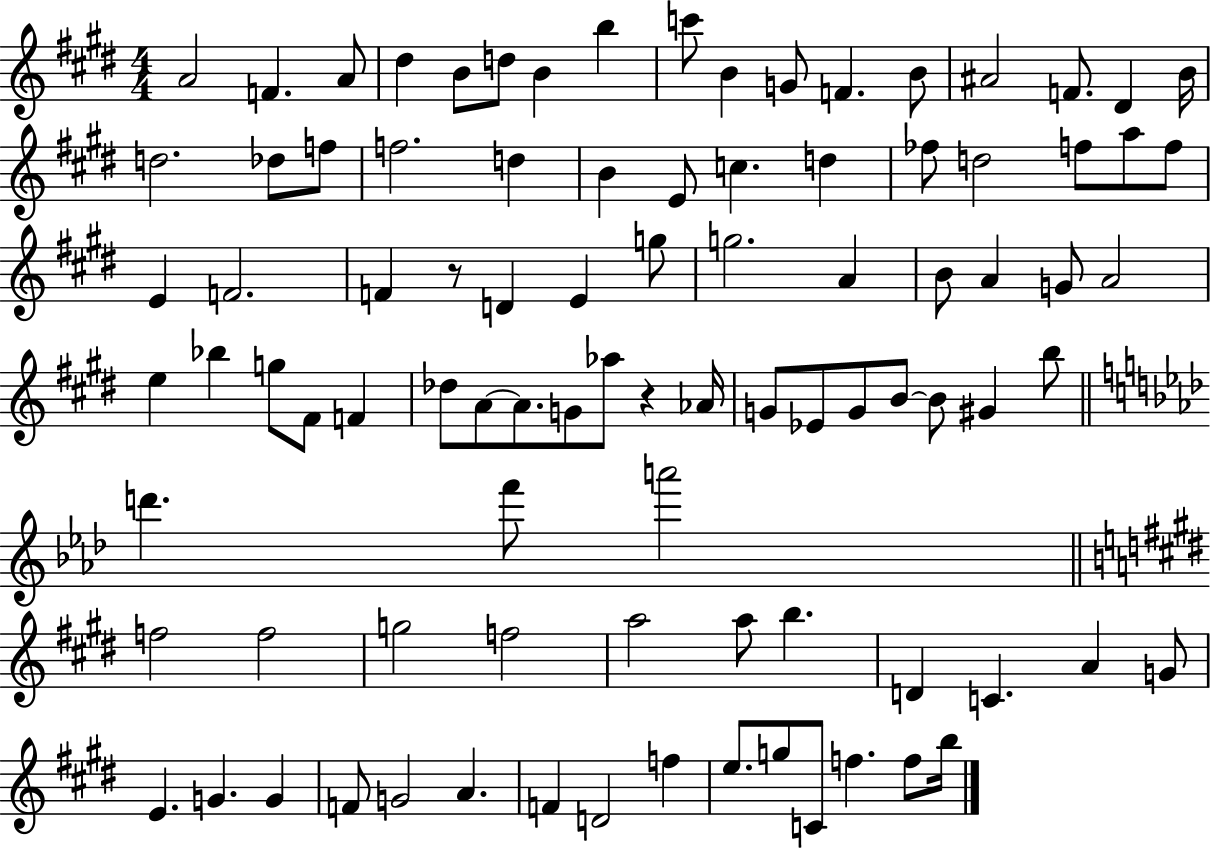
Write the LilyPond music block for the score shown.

{
  \clef treble
  \numericTimeSignature
  \time 4/4
  \key e \major
  a'2 f'4. a'8 | dis''4 b'8 d''8 b'4 b''4 | c'''8 b'4 g'8 f'4. b'8 | ais'2 f'8. dis'4 b'16 | \break d''2. des''8 f''8 | f''2. d''4 | b'4 e'8 c''4. d''4 | fes''8 d''2 f''8 a''8 f''8 | \break e'4 f'2. | f'4 r8 d'4 e'4 g''8 | g''2. a'4 | b'8 a'4 g'8 a'2 | \break e''4 bes''4 g''8 fis'8 f'4 | des''8 a'8~ a'8. g'8 aes''8 r4 aes'16 | g'8 ees'8 g'8 b'8~ b'8 gis'4 b''8 | \bar "||" \break \key f \minor d'''4. f'''8 a'''2 | \bar "||" \break \key e \major f''2 f''2 | g''2 f''2 | a''2 a''8 b''4. | d'4 c'4. a'4 g'8 | \break e'4. g'4. g'4 | f'8 g'2 a'4. | f'4 d'2 f''4 | e''8. g''8 c'8 f''4. f''8 b''16 | \break \bar "|."
}